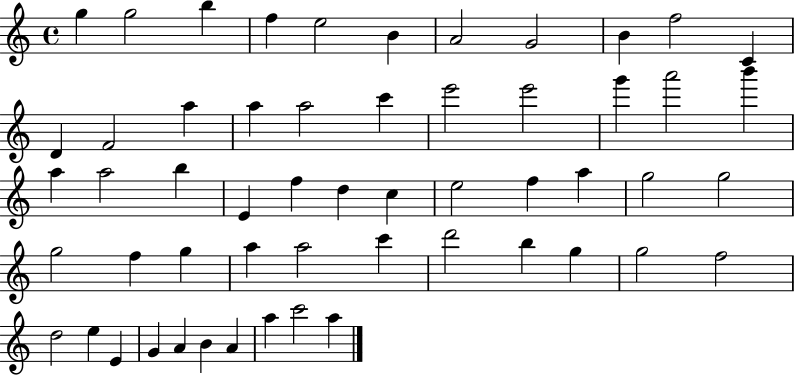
X:1
T:
M:C
L:1/8
K:C
g2 g4 b2 | f2 e4 B2 | A4 G4 | B2 f4 C2 |
D2 F4 a2 | a2 a4 c'2 | e'4 e'4 | g'2 a'4 b'2 |
a2 a4 b2 | E2 f2 d2 c2 | e4 f2 a2 | g4 g4 |
g4 f2 g2 | a2 a4 c'2 | d'4 b2 g2 | g4 f4 |
d4 e2 E2 | G2 A2 B2 A2 | a2 c'4 a2 |]